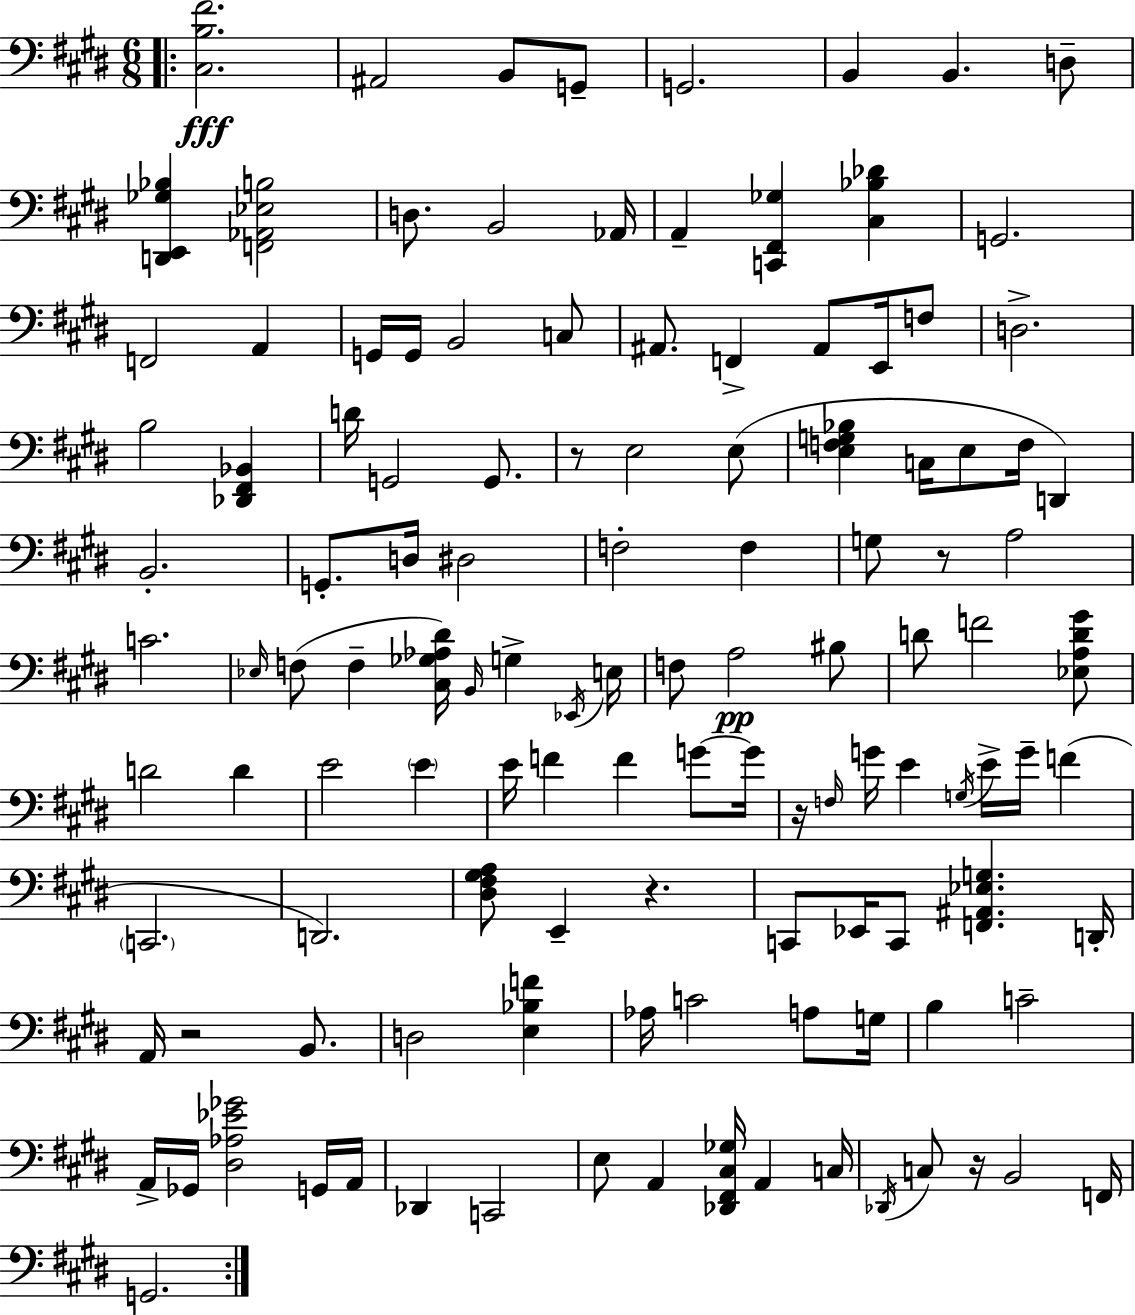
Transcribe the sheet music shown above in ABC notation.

X:1
T:
M:6/8
L:1/8
K:E clef=bass
|: !fff![C,B,F]6 | ^A,,4 B,, !tenuto!=G,, | =G,,6 | B,,2 B,,3 !tenuto!=D, |
[=D,,E,,_G,_B,]2 [=F,,_A,,_E,=B,]4 | =D,3/2 B,,4 _A,,/2 | !tenuto!A,,2 [=C,,F,,_G,]2 [^C,_B,_D]2 | =G,,6 |
=F,,4 A,,2 | =G,,/2 =G,,/2 B,,4 =C, | ^A,,3/2 !accent!=F,,2 ^A,, E,,/2 =F, | !accent!=D,6 |
B,4 [_D,,F,,_B,,]2 | =D/2 =G,,4 =G,,3/2 | z E,4 (E, | [E,=F,=G,_B,]2 =C,/2 E, =F,/2 =D,,2) |
.B,,6 | .=G,,3/2 =D,/2 ^D,4 | .=F,4 =F,2 | =G, z A,4 |
=C6 | {_E,/2} (=F, !tenuto!=F,2 [C,_G,_A,D]/2) {B,,/2} !accent!=G,2 {/_E,,/2} =E,/2 | =F, !pp!A,4 ^B, | =D =F4 [_E,A,=DG] |
=D4 =D2 | E4 E2 | E/2 =F2 =F2 =G- =G/2 | z/2 {=F,/2} =G/2 E2 {/=G,/2} !accent!E/2 !tenuto!=G/2 (=F2 |
=C,,6 | =D,,6) | [D,F,G,A,] !tenuto!E,,2 z3 | =C,, _E,,/2 =C,, [=F,,^A,,_E,=G,]3 .=D,,/2 |
A,,/2 z4 B,,3/2 | =D,4 [E,_B,=F]2 | _A,/2 =C4 =A, =G,/2 | B,2 !tenuto!=C4 |
!accent!A,,/2 _G,,/2 [D,_A,_E_G]4 =G,,/2 =A,,/2 | _D,,2 =C,,4 | E, A,,2 [_D,,F,,C,_G,]/2 A,,2 =C,/2 | {/_D,,/2} =C, z/2 B,,4 =F,,/2 |
=G,,6 :|